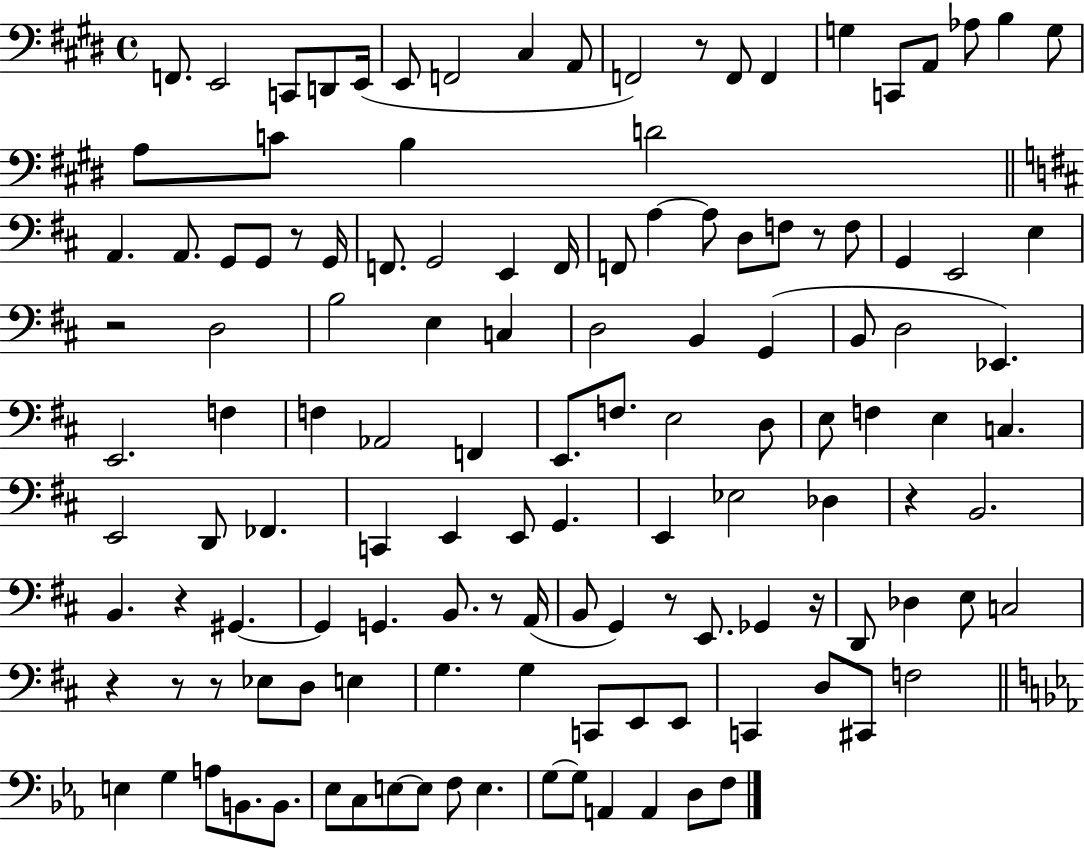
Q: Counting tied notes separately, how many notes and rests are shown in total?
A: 129